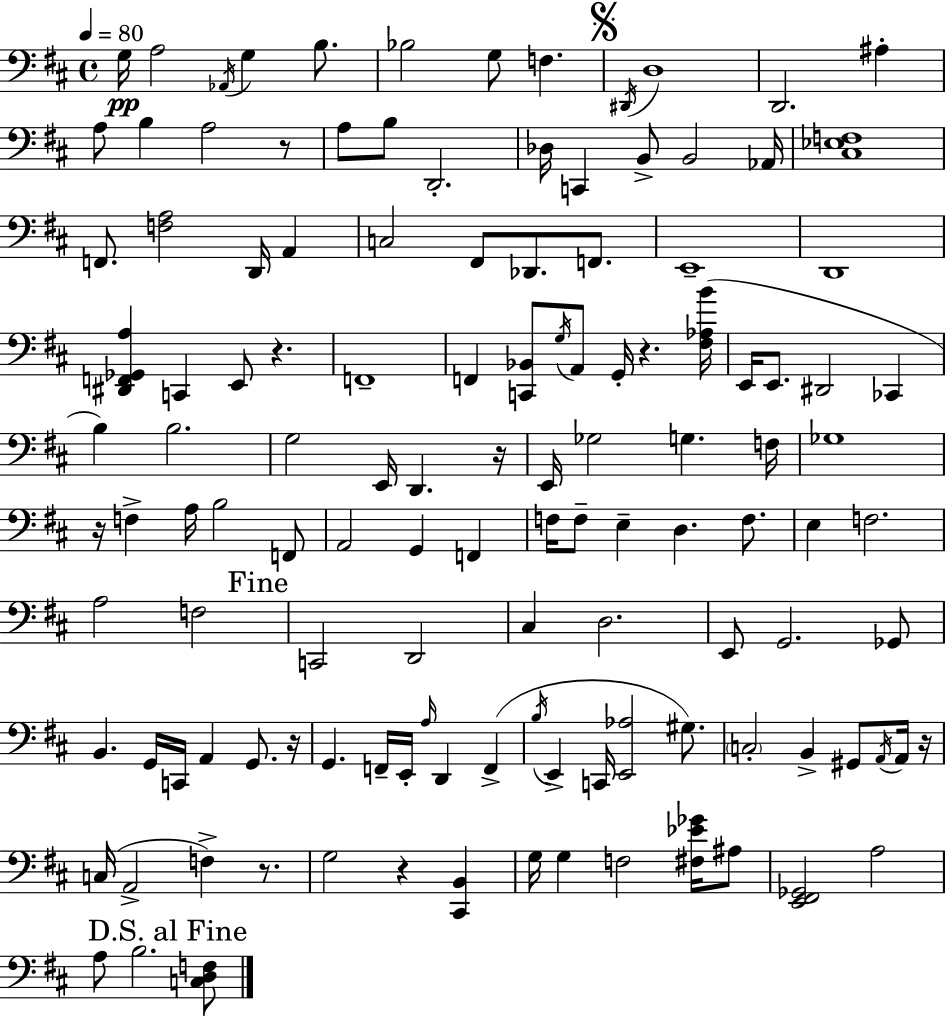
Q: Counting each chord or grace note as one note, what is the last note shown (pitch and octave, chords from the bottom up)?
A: [C3,D3,F3]